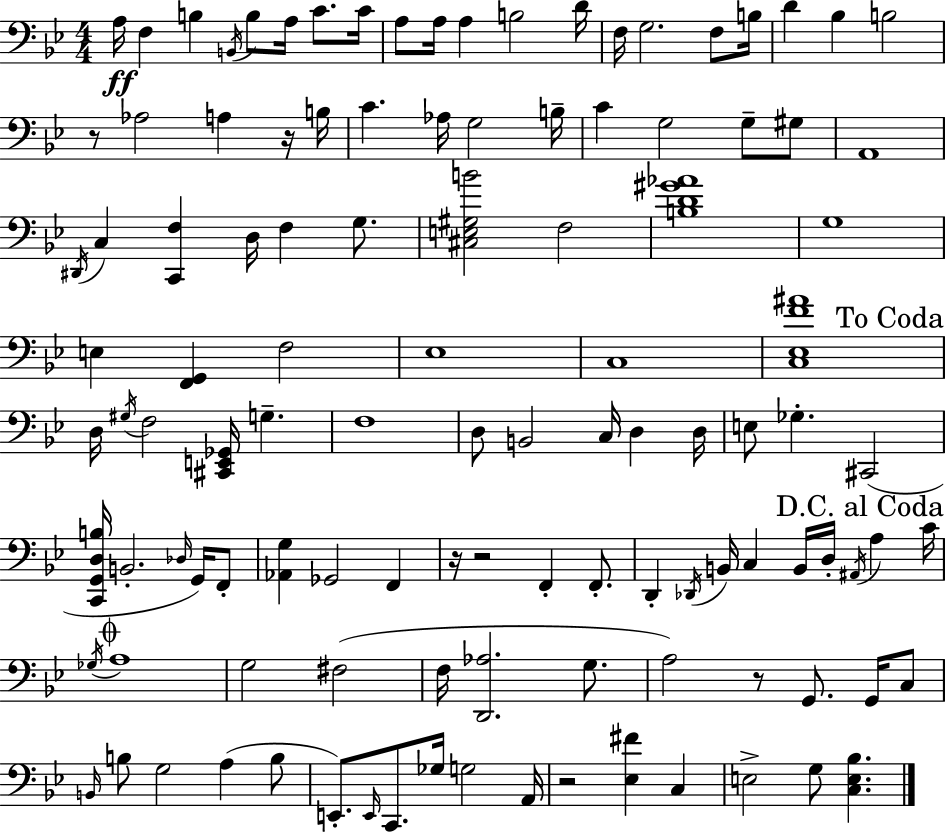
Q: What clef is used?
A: bass